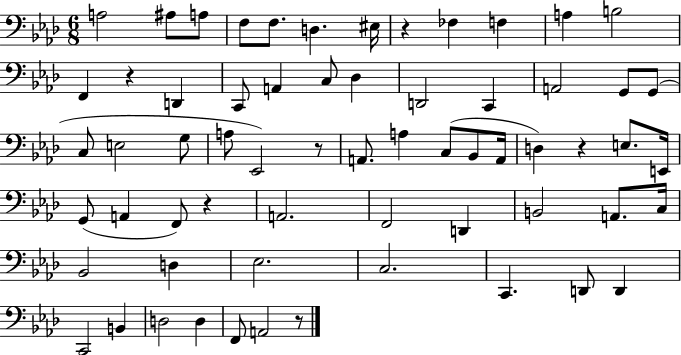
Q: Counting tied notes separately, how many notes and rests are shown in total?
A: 63